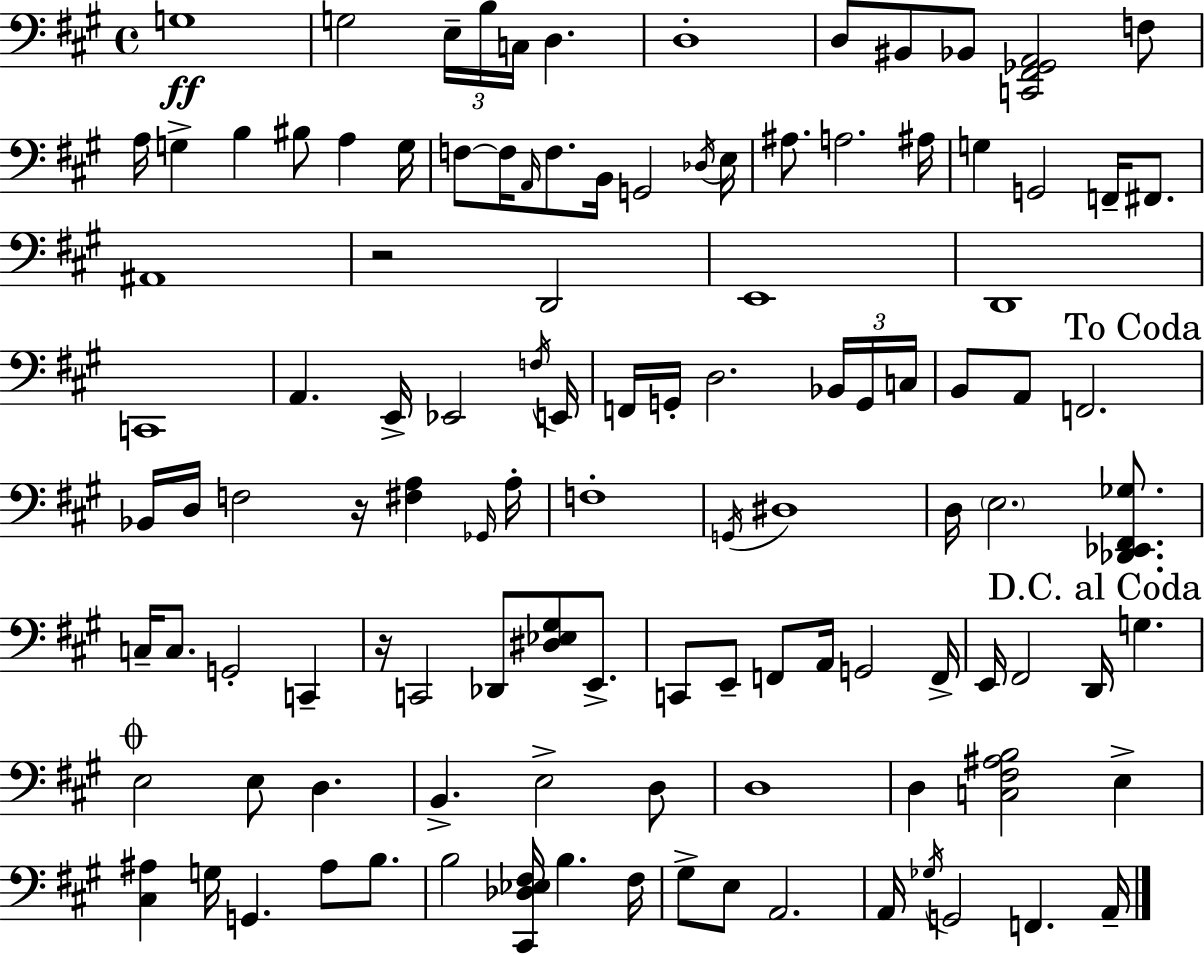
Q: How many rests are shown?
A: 3